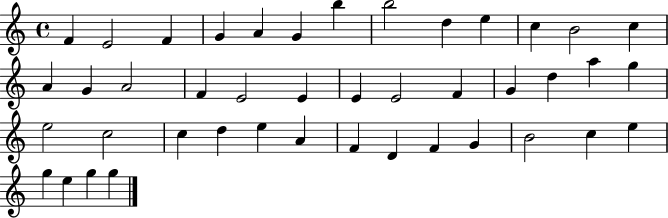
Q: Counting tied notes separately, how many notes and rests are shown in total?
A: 43